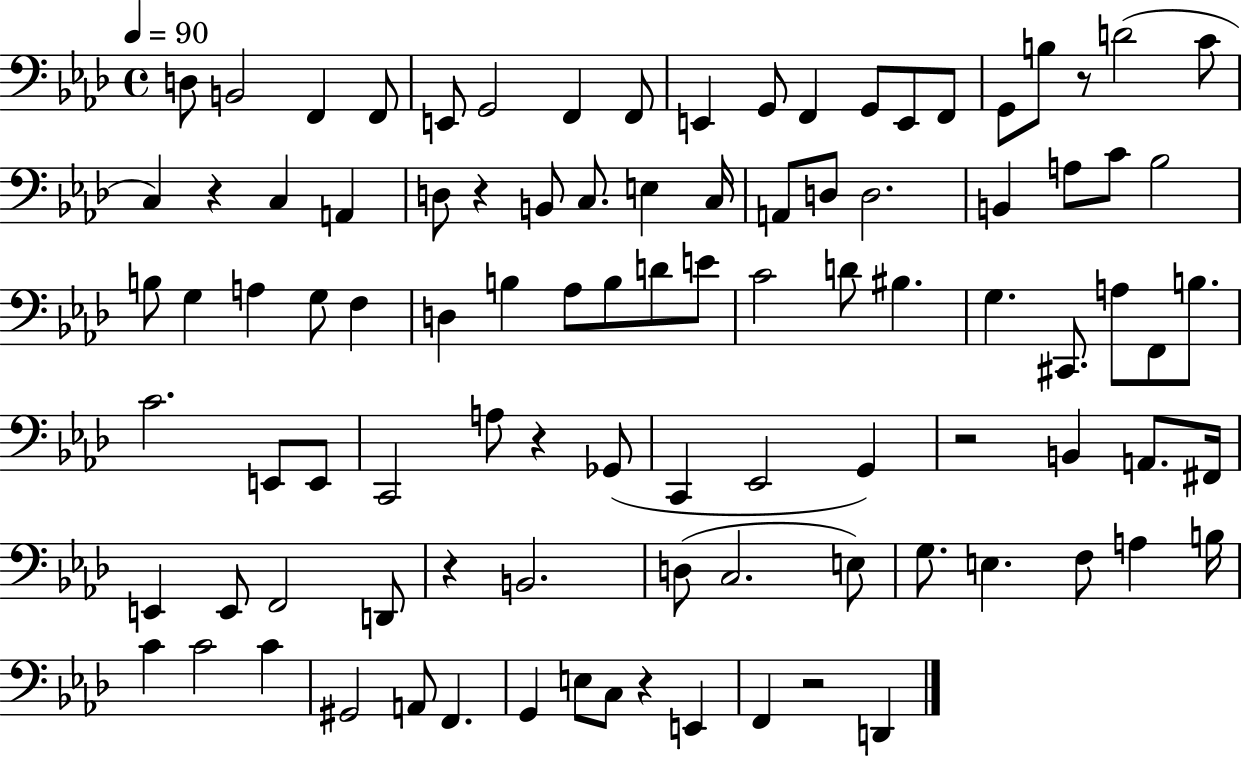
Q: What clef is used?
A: bass